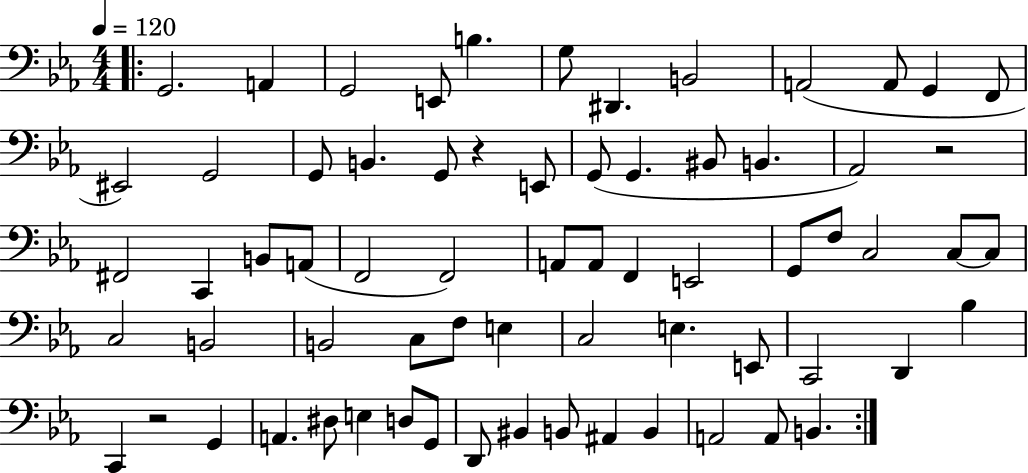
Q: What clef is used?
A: bass